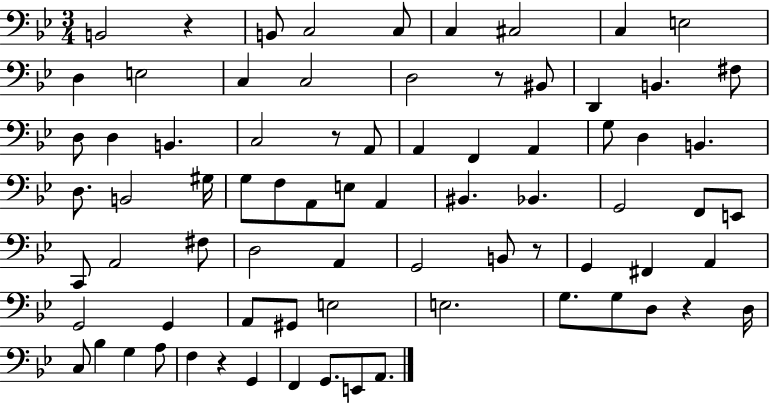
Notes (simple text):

B2/h R/q B2/e C3/h C3/e C3/q C#3/h C3/q E3/h D3/q E3/h C3/q C3/h D3/h R/e B#2/e D2/q B2/q. F#3/e D3/e D3/q B2/q. C3/h R/e A2/e A2/q F2/q A2/q G3/e D3/q B2/q. D3/e. B2/h G#3/s G3/e F3/e A2/e E3/e A2/q B#2/q. Bb2/q. G2/h F2/e E2/e C2/e A2/h F#3/e D3/h A2/q G2/h B2/e R/e G2/q F#2/q A2/q G2/h G2/q A2/e G#2/e E3/h E3/h. G3/e. G3/e D3/e R/q D3/s C3/e Bb3/q G3/q A3/e F3/q R/q G2/q F2/q G2/e. E2/e A2/e.